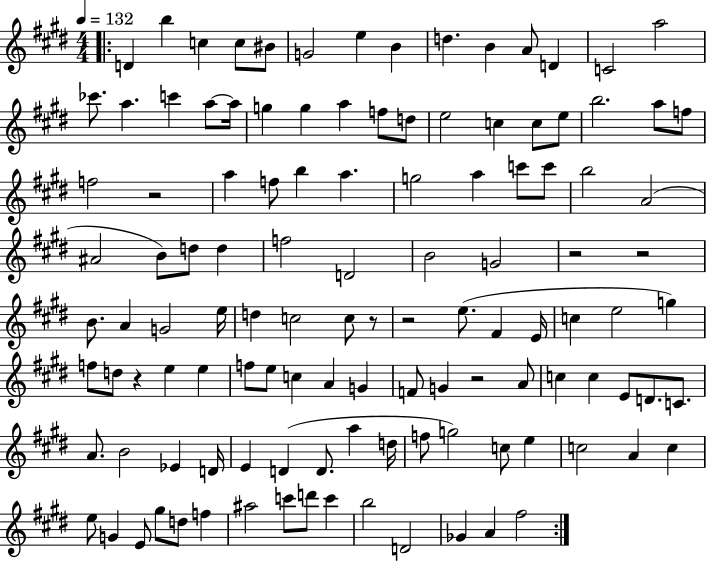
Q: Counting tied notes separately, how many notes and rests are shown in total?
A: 118